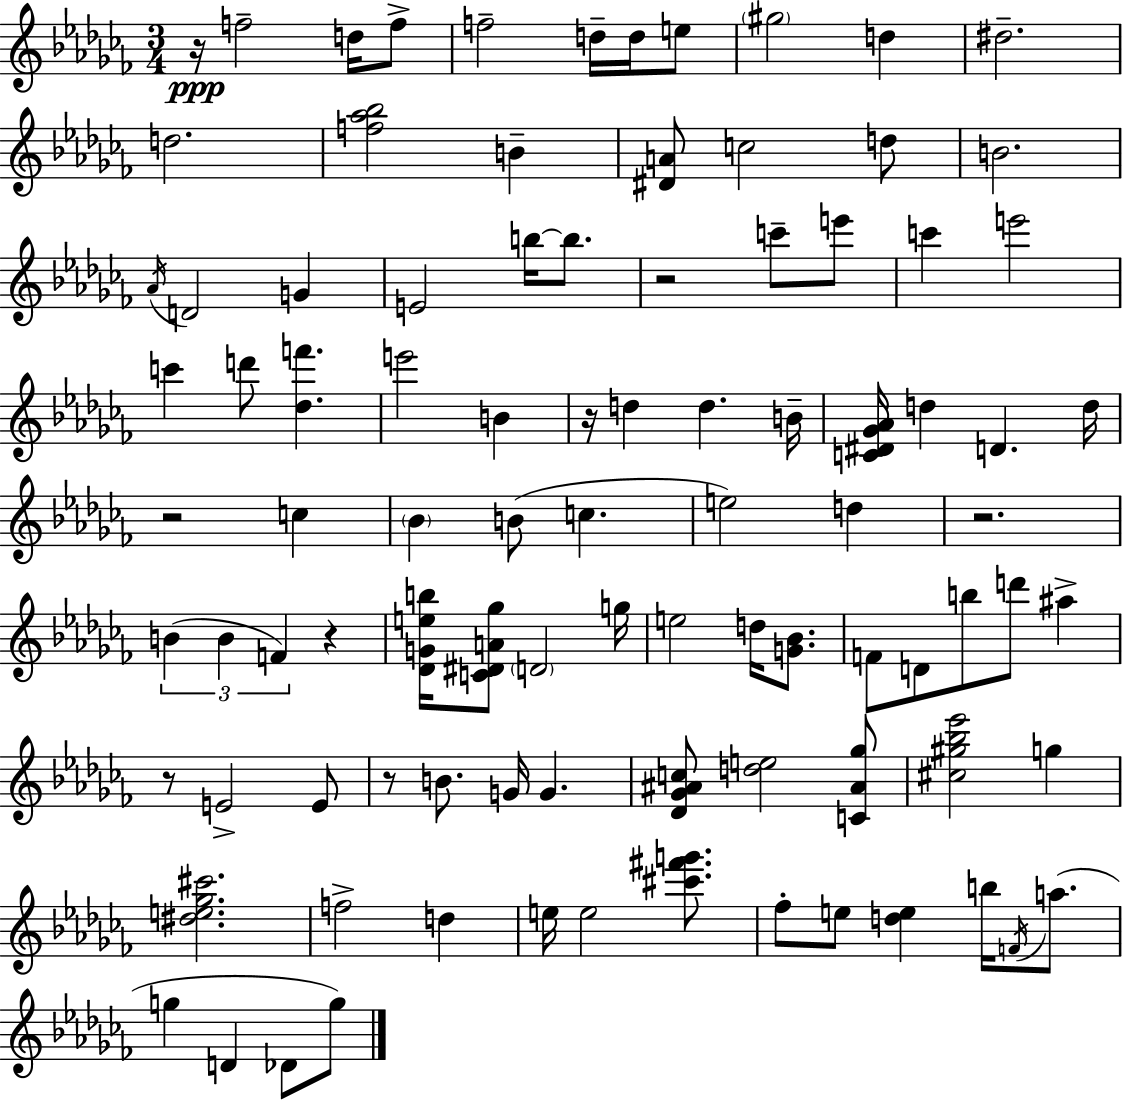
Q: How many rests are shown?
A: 8